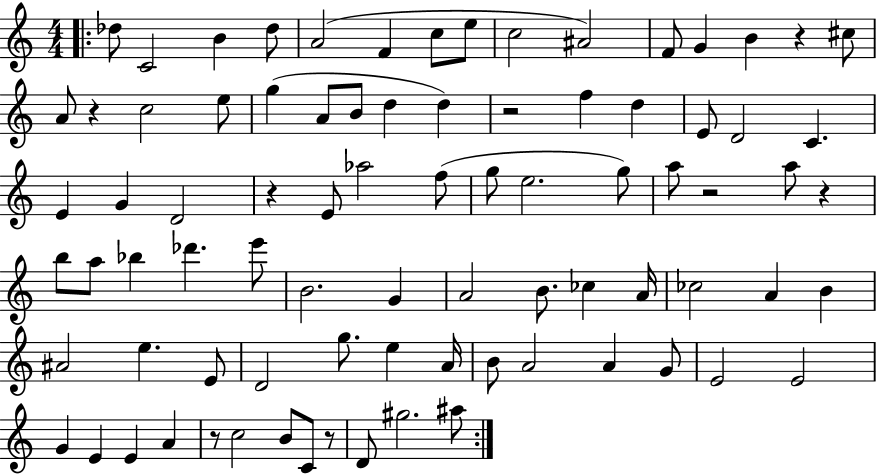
X:1
T:
M:4/4
L:1/8
K:C
|: _d C4 B2 _d | (A4 F2 c e | c4 ^A4) | F G2 B2 z2 ^c |
A z2 c4 e | (g2 A B d2 d2) | z4 f2 d2 | E D4 C3 |
E2 G2 D4 | z2 E _a4 (f | g e6 g) | a z4 a z2 |
b a _b2 _d'3 e' | B6 G2 | A4 B3/2 _c2 A/2 | _c4 A2 B2 |
^A4 e3 E | D4 g3/2 e2 A/2 | B A4 A2 G | E4 E4 |
G2 E2 E2 A2 | z c4 B C z | D ^g6 ^a :|